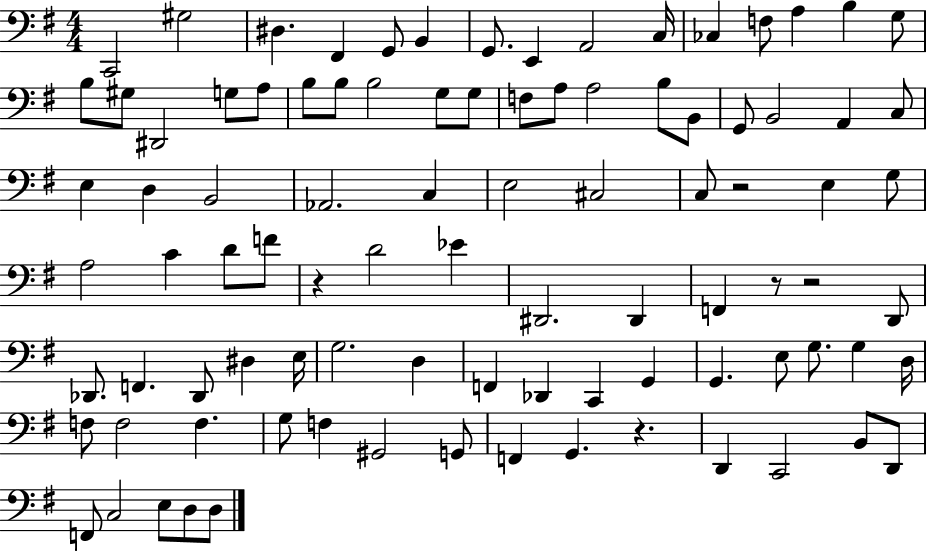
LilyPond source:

{
  \clef bass
  \numericTimeSignature
  \time 4/4
  \key g \major
  c,2 gis2 | dis4. fis,4 g,8 b,4 | g,8. e,4 a,2 c16 | ces4 f8 a4 b4 g8 | \break b8 gis8 dis,2 g8 a8 | b8 b8 b2 g8 g8 | f8 a8 a2 b8 b,8 | g,8 b,2 a,4 c8 | \break e4 d4 b,2 | aes,2. c4 | e2 cis2 | c8 r2 e4 g8 | \break a2 c'4 d'8 f'8 | r4 d'2 ees'4 | dis,2. dis,4 | f,4 r8 r2 d,8 | \break des,8. f,4. des,8 dis4 e16 | g2. d4 | f,4 des,4 c,4 g,4 | g,4. e8 g8. g4 d16 | \break f8 f2 f4. | g8 f4 gis,2 g,8 | f,4 g,4. r4. | d,4 c,2 b,8 d,8 | \break f,8 c2 e8 d8 d8 | \bar "|."
}